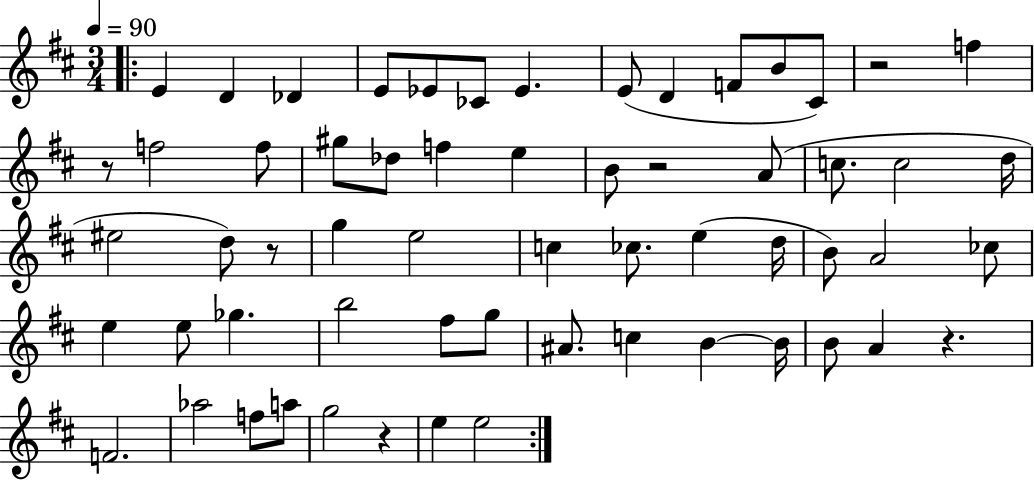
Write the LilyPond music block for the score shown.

{
  \clef treble
  \numericTimeSignature
  \time 3/4
  \key d \major
  \tempo 4 = 90
  \repeat volta 2 { \bar ".|:" e'4 d'4 des'4 | e'8 ees'8 ces'8 ees'4. | e'8( d'4 f'8 b'8 cis'8) | r2 f''4 | \break r8 f''2 f''8 | gis''8 des''8 f''4 e''4 | b'8 r2 a'8( | c''8. c''2 d''16 | \break eis''2 d''8) r8 | g''4 e''2 | c''4 ces''8. e''4( d''16 | b'8) a'2 ces''8 | \break e''4 e''8 ges''4. | b''2 fis''8 g''8 | ais'8. c''4 b'4~ b'16 | b'8 a'4 r4. | \break f'2. | aes''2 f''8 a''8 | g''2 r4 | e''4 e''2 | \break }
}